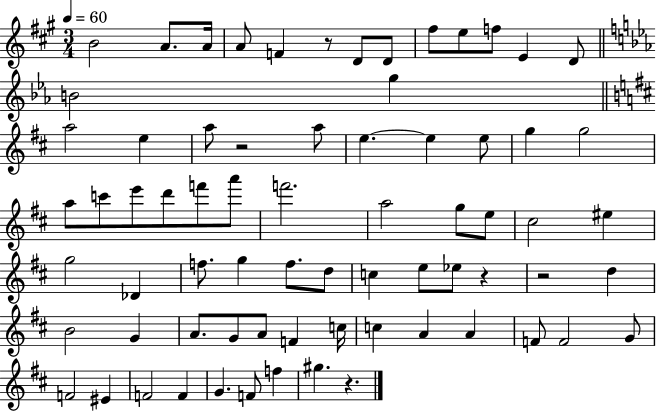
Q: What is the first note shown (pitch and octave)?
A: B4